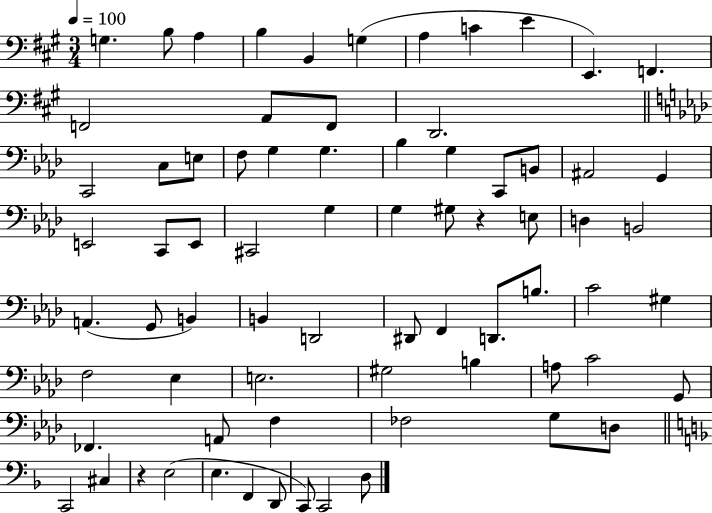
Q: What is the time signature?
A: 3/4